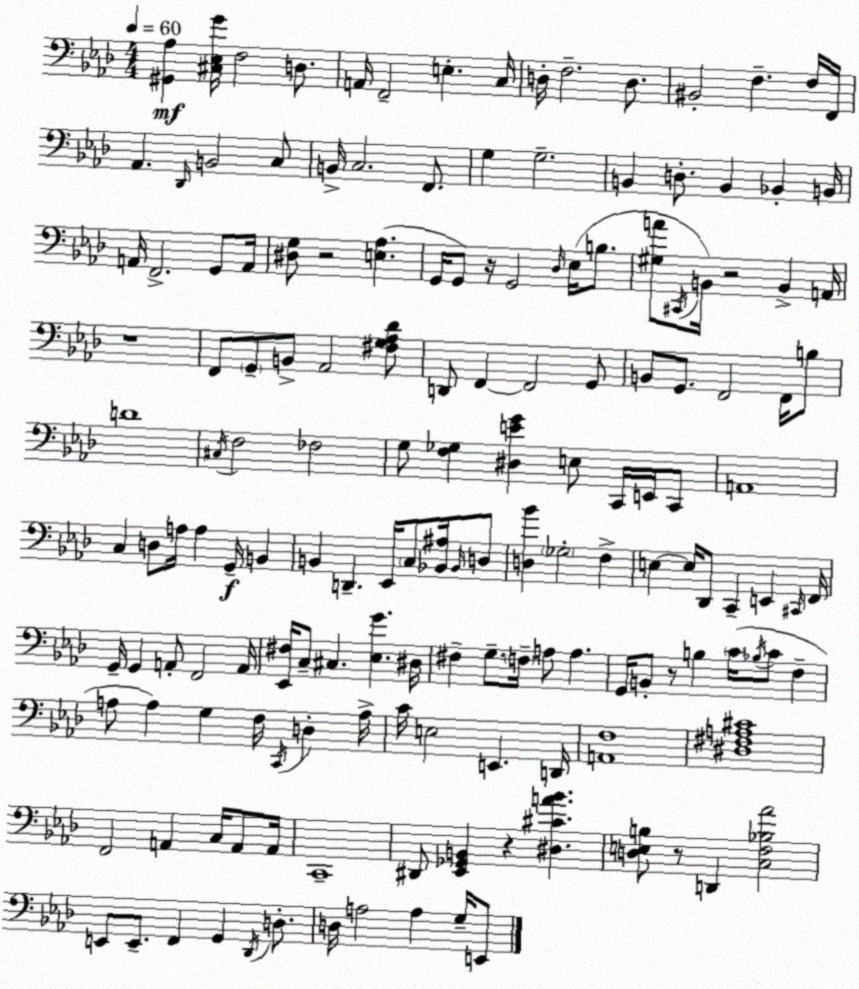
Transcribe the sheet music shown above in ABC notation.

X:1
T:
M:4/4
L:1/8
Q:1/4=60
K:Ab clef=bass
!mf![^G,,A,]2 [^C,E,=G]/2 F,4 =D,3/2 | =A,,/2 !tenuto!F,,4 .=E,3 C,/2 | .=D,/2 !tenuto!F,6 =D,3/2 | .^B,,4 !tenuto!F,3 F,/2 F,,/2 |
A,,3 {D,,/2} =B,,4 C, | !accent!=B,,/2 C,6 F,,3/2 | G,2 !tenuto!G,6 | =B,,2 .=D,3/2 =B,,2 ._B,,2 =B,,/2 |
=A,,/2 !accent!F,,6 G,, =A,,/2 | [^D,G,] z4 ([=E,A,]3 | G,,/2 G,,) z/2 G,,4 {D,/2} (E,/2 =B,3/2 | [^G,=A] {/^C,,/2} =B,,/2) z4 !accent!=B,,2 =A,,/2 |
z8 | F,, !tenuto!G,, !accent!=B,, A,,4 [^F,G,A,D] | =D,, F,,2- F,,4 G,, | =B,, G,,3/2 F,,4 F,,/2 =B, |
=D8 | {/^C,/2} F,4 _F,4 | G, [F,_G,]2 [^D,=E=G]2 =E, C,,/2 =E,,/2 C,, | =A,,8 |
C,2 =D, =A,/2 =A,2 !f!!tenuto!G,,/2 =B,,2 | =B,,2 !tenuto!=D,,3 E,,/2 C, [_B,,^A,]/2 {_B,,/2} =D, | [=D,B]2 ._G,4 !accent!F,2 | =E,2- =E,/2 D,, !tenuto!C,,2 =E,,2 {^C,,/2} F,,/2 |
!tenuto!G,,/2 G,,2 .=A,, F,,4 =A,,/2 | [E,,^F,]/2 !tenuto!C, ^C,3 [E,G]3 ^D,/2 | !tenuto!^F,2 !tenuto!G,3/2 !tenuto!=F,/2 =A, =A,3 | G,,/2 .=B,, z =B,2 (C/2 {/_B,/2} C !tenuto!F,2 |
=A, =A,2) G,2 F,/2 {/C,,/2} .=D,2 !accent!=A,/2 | C/2 =E,4 =E,,3 =D,,/2 | [=A,,F,]8 | [^D,^F,=A,^C]8 |
F,,4 =A,,2 C,/2 =A,, =A,,/2 | !tenuto!C,,8 | ^D,, [E,,_G,,=B,,]2 z2 [^D,^C=A_B]3 | [=D,=E,=B,] z =D,,2 [C,F,_B,A]4 |
=E,, !tenuto!=E,,3/2 F,,2 G,,2 {/D,,/2} .=D,3/2 | =D,/2 =A,4 =A,2 !tenuto!G,/2 =E,, |]